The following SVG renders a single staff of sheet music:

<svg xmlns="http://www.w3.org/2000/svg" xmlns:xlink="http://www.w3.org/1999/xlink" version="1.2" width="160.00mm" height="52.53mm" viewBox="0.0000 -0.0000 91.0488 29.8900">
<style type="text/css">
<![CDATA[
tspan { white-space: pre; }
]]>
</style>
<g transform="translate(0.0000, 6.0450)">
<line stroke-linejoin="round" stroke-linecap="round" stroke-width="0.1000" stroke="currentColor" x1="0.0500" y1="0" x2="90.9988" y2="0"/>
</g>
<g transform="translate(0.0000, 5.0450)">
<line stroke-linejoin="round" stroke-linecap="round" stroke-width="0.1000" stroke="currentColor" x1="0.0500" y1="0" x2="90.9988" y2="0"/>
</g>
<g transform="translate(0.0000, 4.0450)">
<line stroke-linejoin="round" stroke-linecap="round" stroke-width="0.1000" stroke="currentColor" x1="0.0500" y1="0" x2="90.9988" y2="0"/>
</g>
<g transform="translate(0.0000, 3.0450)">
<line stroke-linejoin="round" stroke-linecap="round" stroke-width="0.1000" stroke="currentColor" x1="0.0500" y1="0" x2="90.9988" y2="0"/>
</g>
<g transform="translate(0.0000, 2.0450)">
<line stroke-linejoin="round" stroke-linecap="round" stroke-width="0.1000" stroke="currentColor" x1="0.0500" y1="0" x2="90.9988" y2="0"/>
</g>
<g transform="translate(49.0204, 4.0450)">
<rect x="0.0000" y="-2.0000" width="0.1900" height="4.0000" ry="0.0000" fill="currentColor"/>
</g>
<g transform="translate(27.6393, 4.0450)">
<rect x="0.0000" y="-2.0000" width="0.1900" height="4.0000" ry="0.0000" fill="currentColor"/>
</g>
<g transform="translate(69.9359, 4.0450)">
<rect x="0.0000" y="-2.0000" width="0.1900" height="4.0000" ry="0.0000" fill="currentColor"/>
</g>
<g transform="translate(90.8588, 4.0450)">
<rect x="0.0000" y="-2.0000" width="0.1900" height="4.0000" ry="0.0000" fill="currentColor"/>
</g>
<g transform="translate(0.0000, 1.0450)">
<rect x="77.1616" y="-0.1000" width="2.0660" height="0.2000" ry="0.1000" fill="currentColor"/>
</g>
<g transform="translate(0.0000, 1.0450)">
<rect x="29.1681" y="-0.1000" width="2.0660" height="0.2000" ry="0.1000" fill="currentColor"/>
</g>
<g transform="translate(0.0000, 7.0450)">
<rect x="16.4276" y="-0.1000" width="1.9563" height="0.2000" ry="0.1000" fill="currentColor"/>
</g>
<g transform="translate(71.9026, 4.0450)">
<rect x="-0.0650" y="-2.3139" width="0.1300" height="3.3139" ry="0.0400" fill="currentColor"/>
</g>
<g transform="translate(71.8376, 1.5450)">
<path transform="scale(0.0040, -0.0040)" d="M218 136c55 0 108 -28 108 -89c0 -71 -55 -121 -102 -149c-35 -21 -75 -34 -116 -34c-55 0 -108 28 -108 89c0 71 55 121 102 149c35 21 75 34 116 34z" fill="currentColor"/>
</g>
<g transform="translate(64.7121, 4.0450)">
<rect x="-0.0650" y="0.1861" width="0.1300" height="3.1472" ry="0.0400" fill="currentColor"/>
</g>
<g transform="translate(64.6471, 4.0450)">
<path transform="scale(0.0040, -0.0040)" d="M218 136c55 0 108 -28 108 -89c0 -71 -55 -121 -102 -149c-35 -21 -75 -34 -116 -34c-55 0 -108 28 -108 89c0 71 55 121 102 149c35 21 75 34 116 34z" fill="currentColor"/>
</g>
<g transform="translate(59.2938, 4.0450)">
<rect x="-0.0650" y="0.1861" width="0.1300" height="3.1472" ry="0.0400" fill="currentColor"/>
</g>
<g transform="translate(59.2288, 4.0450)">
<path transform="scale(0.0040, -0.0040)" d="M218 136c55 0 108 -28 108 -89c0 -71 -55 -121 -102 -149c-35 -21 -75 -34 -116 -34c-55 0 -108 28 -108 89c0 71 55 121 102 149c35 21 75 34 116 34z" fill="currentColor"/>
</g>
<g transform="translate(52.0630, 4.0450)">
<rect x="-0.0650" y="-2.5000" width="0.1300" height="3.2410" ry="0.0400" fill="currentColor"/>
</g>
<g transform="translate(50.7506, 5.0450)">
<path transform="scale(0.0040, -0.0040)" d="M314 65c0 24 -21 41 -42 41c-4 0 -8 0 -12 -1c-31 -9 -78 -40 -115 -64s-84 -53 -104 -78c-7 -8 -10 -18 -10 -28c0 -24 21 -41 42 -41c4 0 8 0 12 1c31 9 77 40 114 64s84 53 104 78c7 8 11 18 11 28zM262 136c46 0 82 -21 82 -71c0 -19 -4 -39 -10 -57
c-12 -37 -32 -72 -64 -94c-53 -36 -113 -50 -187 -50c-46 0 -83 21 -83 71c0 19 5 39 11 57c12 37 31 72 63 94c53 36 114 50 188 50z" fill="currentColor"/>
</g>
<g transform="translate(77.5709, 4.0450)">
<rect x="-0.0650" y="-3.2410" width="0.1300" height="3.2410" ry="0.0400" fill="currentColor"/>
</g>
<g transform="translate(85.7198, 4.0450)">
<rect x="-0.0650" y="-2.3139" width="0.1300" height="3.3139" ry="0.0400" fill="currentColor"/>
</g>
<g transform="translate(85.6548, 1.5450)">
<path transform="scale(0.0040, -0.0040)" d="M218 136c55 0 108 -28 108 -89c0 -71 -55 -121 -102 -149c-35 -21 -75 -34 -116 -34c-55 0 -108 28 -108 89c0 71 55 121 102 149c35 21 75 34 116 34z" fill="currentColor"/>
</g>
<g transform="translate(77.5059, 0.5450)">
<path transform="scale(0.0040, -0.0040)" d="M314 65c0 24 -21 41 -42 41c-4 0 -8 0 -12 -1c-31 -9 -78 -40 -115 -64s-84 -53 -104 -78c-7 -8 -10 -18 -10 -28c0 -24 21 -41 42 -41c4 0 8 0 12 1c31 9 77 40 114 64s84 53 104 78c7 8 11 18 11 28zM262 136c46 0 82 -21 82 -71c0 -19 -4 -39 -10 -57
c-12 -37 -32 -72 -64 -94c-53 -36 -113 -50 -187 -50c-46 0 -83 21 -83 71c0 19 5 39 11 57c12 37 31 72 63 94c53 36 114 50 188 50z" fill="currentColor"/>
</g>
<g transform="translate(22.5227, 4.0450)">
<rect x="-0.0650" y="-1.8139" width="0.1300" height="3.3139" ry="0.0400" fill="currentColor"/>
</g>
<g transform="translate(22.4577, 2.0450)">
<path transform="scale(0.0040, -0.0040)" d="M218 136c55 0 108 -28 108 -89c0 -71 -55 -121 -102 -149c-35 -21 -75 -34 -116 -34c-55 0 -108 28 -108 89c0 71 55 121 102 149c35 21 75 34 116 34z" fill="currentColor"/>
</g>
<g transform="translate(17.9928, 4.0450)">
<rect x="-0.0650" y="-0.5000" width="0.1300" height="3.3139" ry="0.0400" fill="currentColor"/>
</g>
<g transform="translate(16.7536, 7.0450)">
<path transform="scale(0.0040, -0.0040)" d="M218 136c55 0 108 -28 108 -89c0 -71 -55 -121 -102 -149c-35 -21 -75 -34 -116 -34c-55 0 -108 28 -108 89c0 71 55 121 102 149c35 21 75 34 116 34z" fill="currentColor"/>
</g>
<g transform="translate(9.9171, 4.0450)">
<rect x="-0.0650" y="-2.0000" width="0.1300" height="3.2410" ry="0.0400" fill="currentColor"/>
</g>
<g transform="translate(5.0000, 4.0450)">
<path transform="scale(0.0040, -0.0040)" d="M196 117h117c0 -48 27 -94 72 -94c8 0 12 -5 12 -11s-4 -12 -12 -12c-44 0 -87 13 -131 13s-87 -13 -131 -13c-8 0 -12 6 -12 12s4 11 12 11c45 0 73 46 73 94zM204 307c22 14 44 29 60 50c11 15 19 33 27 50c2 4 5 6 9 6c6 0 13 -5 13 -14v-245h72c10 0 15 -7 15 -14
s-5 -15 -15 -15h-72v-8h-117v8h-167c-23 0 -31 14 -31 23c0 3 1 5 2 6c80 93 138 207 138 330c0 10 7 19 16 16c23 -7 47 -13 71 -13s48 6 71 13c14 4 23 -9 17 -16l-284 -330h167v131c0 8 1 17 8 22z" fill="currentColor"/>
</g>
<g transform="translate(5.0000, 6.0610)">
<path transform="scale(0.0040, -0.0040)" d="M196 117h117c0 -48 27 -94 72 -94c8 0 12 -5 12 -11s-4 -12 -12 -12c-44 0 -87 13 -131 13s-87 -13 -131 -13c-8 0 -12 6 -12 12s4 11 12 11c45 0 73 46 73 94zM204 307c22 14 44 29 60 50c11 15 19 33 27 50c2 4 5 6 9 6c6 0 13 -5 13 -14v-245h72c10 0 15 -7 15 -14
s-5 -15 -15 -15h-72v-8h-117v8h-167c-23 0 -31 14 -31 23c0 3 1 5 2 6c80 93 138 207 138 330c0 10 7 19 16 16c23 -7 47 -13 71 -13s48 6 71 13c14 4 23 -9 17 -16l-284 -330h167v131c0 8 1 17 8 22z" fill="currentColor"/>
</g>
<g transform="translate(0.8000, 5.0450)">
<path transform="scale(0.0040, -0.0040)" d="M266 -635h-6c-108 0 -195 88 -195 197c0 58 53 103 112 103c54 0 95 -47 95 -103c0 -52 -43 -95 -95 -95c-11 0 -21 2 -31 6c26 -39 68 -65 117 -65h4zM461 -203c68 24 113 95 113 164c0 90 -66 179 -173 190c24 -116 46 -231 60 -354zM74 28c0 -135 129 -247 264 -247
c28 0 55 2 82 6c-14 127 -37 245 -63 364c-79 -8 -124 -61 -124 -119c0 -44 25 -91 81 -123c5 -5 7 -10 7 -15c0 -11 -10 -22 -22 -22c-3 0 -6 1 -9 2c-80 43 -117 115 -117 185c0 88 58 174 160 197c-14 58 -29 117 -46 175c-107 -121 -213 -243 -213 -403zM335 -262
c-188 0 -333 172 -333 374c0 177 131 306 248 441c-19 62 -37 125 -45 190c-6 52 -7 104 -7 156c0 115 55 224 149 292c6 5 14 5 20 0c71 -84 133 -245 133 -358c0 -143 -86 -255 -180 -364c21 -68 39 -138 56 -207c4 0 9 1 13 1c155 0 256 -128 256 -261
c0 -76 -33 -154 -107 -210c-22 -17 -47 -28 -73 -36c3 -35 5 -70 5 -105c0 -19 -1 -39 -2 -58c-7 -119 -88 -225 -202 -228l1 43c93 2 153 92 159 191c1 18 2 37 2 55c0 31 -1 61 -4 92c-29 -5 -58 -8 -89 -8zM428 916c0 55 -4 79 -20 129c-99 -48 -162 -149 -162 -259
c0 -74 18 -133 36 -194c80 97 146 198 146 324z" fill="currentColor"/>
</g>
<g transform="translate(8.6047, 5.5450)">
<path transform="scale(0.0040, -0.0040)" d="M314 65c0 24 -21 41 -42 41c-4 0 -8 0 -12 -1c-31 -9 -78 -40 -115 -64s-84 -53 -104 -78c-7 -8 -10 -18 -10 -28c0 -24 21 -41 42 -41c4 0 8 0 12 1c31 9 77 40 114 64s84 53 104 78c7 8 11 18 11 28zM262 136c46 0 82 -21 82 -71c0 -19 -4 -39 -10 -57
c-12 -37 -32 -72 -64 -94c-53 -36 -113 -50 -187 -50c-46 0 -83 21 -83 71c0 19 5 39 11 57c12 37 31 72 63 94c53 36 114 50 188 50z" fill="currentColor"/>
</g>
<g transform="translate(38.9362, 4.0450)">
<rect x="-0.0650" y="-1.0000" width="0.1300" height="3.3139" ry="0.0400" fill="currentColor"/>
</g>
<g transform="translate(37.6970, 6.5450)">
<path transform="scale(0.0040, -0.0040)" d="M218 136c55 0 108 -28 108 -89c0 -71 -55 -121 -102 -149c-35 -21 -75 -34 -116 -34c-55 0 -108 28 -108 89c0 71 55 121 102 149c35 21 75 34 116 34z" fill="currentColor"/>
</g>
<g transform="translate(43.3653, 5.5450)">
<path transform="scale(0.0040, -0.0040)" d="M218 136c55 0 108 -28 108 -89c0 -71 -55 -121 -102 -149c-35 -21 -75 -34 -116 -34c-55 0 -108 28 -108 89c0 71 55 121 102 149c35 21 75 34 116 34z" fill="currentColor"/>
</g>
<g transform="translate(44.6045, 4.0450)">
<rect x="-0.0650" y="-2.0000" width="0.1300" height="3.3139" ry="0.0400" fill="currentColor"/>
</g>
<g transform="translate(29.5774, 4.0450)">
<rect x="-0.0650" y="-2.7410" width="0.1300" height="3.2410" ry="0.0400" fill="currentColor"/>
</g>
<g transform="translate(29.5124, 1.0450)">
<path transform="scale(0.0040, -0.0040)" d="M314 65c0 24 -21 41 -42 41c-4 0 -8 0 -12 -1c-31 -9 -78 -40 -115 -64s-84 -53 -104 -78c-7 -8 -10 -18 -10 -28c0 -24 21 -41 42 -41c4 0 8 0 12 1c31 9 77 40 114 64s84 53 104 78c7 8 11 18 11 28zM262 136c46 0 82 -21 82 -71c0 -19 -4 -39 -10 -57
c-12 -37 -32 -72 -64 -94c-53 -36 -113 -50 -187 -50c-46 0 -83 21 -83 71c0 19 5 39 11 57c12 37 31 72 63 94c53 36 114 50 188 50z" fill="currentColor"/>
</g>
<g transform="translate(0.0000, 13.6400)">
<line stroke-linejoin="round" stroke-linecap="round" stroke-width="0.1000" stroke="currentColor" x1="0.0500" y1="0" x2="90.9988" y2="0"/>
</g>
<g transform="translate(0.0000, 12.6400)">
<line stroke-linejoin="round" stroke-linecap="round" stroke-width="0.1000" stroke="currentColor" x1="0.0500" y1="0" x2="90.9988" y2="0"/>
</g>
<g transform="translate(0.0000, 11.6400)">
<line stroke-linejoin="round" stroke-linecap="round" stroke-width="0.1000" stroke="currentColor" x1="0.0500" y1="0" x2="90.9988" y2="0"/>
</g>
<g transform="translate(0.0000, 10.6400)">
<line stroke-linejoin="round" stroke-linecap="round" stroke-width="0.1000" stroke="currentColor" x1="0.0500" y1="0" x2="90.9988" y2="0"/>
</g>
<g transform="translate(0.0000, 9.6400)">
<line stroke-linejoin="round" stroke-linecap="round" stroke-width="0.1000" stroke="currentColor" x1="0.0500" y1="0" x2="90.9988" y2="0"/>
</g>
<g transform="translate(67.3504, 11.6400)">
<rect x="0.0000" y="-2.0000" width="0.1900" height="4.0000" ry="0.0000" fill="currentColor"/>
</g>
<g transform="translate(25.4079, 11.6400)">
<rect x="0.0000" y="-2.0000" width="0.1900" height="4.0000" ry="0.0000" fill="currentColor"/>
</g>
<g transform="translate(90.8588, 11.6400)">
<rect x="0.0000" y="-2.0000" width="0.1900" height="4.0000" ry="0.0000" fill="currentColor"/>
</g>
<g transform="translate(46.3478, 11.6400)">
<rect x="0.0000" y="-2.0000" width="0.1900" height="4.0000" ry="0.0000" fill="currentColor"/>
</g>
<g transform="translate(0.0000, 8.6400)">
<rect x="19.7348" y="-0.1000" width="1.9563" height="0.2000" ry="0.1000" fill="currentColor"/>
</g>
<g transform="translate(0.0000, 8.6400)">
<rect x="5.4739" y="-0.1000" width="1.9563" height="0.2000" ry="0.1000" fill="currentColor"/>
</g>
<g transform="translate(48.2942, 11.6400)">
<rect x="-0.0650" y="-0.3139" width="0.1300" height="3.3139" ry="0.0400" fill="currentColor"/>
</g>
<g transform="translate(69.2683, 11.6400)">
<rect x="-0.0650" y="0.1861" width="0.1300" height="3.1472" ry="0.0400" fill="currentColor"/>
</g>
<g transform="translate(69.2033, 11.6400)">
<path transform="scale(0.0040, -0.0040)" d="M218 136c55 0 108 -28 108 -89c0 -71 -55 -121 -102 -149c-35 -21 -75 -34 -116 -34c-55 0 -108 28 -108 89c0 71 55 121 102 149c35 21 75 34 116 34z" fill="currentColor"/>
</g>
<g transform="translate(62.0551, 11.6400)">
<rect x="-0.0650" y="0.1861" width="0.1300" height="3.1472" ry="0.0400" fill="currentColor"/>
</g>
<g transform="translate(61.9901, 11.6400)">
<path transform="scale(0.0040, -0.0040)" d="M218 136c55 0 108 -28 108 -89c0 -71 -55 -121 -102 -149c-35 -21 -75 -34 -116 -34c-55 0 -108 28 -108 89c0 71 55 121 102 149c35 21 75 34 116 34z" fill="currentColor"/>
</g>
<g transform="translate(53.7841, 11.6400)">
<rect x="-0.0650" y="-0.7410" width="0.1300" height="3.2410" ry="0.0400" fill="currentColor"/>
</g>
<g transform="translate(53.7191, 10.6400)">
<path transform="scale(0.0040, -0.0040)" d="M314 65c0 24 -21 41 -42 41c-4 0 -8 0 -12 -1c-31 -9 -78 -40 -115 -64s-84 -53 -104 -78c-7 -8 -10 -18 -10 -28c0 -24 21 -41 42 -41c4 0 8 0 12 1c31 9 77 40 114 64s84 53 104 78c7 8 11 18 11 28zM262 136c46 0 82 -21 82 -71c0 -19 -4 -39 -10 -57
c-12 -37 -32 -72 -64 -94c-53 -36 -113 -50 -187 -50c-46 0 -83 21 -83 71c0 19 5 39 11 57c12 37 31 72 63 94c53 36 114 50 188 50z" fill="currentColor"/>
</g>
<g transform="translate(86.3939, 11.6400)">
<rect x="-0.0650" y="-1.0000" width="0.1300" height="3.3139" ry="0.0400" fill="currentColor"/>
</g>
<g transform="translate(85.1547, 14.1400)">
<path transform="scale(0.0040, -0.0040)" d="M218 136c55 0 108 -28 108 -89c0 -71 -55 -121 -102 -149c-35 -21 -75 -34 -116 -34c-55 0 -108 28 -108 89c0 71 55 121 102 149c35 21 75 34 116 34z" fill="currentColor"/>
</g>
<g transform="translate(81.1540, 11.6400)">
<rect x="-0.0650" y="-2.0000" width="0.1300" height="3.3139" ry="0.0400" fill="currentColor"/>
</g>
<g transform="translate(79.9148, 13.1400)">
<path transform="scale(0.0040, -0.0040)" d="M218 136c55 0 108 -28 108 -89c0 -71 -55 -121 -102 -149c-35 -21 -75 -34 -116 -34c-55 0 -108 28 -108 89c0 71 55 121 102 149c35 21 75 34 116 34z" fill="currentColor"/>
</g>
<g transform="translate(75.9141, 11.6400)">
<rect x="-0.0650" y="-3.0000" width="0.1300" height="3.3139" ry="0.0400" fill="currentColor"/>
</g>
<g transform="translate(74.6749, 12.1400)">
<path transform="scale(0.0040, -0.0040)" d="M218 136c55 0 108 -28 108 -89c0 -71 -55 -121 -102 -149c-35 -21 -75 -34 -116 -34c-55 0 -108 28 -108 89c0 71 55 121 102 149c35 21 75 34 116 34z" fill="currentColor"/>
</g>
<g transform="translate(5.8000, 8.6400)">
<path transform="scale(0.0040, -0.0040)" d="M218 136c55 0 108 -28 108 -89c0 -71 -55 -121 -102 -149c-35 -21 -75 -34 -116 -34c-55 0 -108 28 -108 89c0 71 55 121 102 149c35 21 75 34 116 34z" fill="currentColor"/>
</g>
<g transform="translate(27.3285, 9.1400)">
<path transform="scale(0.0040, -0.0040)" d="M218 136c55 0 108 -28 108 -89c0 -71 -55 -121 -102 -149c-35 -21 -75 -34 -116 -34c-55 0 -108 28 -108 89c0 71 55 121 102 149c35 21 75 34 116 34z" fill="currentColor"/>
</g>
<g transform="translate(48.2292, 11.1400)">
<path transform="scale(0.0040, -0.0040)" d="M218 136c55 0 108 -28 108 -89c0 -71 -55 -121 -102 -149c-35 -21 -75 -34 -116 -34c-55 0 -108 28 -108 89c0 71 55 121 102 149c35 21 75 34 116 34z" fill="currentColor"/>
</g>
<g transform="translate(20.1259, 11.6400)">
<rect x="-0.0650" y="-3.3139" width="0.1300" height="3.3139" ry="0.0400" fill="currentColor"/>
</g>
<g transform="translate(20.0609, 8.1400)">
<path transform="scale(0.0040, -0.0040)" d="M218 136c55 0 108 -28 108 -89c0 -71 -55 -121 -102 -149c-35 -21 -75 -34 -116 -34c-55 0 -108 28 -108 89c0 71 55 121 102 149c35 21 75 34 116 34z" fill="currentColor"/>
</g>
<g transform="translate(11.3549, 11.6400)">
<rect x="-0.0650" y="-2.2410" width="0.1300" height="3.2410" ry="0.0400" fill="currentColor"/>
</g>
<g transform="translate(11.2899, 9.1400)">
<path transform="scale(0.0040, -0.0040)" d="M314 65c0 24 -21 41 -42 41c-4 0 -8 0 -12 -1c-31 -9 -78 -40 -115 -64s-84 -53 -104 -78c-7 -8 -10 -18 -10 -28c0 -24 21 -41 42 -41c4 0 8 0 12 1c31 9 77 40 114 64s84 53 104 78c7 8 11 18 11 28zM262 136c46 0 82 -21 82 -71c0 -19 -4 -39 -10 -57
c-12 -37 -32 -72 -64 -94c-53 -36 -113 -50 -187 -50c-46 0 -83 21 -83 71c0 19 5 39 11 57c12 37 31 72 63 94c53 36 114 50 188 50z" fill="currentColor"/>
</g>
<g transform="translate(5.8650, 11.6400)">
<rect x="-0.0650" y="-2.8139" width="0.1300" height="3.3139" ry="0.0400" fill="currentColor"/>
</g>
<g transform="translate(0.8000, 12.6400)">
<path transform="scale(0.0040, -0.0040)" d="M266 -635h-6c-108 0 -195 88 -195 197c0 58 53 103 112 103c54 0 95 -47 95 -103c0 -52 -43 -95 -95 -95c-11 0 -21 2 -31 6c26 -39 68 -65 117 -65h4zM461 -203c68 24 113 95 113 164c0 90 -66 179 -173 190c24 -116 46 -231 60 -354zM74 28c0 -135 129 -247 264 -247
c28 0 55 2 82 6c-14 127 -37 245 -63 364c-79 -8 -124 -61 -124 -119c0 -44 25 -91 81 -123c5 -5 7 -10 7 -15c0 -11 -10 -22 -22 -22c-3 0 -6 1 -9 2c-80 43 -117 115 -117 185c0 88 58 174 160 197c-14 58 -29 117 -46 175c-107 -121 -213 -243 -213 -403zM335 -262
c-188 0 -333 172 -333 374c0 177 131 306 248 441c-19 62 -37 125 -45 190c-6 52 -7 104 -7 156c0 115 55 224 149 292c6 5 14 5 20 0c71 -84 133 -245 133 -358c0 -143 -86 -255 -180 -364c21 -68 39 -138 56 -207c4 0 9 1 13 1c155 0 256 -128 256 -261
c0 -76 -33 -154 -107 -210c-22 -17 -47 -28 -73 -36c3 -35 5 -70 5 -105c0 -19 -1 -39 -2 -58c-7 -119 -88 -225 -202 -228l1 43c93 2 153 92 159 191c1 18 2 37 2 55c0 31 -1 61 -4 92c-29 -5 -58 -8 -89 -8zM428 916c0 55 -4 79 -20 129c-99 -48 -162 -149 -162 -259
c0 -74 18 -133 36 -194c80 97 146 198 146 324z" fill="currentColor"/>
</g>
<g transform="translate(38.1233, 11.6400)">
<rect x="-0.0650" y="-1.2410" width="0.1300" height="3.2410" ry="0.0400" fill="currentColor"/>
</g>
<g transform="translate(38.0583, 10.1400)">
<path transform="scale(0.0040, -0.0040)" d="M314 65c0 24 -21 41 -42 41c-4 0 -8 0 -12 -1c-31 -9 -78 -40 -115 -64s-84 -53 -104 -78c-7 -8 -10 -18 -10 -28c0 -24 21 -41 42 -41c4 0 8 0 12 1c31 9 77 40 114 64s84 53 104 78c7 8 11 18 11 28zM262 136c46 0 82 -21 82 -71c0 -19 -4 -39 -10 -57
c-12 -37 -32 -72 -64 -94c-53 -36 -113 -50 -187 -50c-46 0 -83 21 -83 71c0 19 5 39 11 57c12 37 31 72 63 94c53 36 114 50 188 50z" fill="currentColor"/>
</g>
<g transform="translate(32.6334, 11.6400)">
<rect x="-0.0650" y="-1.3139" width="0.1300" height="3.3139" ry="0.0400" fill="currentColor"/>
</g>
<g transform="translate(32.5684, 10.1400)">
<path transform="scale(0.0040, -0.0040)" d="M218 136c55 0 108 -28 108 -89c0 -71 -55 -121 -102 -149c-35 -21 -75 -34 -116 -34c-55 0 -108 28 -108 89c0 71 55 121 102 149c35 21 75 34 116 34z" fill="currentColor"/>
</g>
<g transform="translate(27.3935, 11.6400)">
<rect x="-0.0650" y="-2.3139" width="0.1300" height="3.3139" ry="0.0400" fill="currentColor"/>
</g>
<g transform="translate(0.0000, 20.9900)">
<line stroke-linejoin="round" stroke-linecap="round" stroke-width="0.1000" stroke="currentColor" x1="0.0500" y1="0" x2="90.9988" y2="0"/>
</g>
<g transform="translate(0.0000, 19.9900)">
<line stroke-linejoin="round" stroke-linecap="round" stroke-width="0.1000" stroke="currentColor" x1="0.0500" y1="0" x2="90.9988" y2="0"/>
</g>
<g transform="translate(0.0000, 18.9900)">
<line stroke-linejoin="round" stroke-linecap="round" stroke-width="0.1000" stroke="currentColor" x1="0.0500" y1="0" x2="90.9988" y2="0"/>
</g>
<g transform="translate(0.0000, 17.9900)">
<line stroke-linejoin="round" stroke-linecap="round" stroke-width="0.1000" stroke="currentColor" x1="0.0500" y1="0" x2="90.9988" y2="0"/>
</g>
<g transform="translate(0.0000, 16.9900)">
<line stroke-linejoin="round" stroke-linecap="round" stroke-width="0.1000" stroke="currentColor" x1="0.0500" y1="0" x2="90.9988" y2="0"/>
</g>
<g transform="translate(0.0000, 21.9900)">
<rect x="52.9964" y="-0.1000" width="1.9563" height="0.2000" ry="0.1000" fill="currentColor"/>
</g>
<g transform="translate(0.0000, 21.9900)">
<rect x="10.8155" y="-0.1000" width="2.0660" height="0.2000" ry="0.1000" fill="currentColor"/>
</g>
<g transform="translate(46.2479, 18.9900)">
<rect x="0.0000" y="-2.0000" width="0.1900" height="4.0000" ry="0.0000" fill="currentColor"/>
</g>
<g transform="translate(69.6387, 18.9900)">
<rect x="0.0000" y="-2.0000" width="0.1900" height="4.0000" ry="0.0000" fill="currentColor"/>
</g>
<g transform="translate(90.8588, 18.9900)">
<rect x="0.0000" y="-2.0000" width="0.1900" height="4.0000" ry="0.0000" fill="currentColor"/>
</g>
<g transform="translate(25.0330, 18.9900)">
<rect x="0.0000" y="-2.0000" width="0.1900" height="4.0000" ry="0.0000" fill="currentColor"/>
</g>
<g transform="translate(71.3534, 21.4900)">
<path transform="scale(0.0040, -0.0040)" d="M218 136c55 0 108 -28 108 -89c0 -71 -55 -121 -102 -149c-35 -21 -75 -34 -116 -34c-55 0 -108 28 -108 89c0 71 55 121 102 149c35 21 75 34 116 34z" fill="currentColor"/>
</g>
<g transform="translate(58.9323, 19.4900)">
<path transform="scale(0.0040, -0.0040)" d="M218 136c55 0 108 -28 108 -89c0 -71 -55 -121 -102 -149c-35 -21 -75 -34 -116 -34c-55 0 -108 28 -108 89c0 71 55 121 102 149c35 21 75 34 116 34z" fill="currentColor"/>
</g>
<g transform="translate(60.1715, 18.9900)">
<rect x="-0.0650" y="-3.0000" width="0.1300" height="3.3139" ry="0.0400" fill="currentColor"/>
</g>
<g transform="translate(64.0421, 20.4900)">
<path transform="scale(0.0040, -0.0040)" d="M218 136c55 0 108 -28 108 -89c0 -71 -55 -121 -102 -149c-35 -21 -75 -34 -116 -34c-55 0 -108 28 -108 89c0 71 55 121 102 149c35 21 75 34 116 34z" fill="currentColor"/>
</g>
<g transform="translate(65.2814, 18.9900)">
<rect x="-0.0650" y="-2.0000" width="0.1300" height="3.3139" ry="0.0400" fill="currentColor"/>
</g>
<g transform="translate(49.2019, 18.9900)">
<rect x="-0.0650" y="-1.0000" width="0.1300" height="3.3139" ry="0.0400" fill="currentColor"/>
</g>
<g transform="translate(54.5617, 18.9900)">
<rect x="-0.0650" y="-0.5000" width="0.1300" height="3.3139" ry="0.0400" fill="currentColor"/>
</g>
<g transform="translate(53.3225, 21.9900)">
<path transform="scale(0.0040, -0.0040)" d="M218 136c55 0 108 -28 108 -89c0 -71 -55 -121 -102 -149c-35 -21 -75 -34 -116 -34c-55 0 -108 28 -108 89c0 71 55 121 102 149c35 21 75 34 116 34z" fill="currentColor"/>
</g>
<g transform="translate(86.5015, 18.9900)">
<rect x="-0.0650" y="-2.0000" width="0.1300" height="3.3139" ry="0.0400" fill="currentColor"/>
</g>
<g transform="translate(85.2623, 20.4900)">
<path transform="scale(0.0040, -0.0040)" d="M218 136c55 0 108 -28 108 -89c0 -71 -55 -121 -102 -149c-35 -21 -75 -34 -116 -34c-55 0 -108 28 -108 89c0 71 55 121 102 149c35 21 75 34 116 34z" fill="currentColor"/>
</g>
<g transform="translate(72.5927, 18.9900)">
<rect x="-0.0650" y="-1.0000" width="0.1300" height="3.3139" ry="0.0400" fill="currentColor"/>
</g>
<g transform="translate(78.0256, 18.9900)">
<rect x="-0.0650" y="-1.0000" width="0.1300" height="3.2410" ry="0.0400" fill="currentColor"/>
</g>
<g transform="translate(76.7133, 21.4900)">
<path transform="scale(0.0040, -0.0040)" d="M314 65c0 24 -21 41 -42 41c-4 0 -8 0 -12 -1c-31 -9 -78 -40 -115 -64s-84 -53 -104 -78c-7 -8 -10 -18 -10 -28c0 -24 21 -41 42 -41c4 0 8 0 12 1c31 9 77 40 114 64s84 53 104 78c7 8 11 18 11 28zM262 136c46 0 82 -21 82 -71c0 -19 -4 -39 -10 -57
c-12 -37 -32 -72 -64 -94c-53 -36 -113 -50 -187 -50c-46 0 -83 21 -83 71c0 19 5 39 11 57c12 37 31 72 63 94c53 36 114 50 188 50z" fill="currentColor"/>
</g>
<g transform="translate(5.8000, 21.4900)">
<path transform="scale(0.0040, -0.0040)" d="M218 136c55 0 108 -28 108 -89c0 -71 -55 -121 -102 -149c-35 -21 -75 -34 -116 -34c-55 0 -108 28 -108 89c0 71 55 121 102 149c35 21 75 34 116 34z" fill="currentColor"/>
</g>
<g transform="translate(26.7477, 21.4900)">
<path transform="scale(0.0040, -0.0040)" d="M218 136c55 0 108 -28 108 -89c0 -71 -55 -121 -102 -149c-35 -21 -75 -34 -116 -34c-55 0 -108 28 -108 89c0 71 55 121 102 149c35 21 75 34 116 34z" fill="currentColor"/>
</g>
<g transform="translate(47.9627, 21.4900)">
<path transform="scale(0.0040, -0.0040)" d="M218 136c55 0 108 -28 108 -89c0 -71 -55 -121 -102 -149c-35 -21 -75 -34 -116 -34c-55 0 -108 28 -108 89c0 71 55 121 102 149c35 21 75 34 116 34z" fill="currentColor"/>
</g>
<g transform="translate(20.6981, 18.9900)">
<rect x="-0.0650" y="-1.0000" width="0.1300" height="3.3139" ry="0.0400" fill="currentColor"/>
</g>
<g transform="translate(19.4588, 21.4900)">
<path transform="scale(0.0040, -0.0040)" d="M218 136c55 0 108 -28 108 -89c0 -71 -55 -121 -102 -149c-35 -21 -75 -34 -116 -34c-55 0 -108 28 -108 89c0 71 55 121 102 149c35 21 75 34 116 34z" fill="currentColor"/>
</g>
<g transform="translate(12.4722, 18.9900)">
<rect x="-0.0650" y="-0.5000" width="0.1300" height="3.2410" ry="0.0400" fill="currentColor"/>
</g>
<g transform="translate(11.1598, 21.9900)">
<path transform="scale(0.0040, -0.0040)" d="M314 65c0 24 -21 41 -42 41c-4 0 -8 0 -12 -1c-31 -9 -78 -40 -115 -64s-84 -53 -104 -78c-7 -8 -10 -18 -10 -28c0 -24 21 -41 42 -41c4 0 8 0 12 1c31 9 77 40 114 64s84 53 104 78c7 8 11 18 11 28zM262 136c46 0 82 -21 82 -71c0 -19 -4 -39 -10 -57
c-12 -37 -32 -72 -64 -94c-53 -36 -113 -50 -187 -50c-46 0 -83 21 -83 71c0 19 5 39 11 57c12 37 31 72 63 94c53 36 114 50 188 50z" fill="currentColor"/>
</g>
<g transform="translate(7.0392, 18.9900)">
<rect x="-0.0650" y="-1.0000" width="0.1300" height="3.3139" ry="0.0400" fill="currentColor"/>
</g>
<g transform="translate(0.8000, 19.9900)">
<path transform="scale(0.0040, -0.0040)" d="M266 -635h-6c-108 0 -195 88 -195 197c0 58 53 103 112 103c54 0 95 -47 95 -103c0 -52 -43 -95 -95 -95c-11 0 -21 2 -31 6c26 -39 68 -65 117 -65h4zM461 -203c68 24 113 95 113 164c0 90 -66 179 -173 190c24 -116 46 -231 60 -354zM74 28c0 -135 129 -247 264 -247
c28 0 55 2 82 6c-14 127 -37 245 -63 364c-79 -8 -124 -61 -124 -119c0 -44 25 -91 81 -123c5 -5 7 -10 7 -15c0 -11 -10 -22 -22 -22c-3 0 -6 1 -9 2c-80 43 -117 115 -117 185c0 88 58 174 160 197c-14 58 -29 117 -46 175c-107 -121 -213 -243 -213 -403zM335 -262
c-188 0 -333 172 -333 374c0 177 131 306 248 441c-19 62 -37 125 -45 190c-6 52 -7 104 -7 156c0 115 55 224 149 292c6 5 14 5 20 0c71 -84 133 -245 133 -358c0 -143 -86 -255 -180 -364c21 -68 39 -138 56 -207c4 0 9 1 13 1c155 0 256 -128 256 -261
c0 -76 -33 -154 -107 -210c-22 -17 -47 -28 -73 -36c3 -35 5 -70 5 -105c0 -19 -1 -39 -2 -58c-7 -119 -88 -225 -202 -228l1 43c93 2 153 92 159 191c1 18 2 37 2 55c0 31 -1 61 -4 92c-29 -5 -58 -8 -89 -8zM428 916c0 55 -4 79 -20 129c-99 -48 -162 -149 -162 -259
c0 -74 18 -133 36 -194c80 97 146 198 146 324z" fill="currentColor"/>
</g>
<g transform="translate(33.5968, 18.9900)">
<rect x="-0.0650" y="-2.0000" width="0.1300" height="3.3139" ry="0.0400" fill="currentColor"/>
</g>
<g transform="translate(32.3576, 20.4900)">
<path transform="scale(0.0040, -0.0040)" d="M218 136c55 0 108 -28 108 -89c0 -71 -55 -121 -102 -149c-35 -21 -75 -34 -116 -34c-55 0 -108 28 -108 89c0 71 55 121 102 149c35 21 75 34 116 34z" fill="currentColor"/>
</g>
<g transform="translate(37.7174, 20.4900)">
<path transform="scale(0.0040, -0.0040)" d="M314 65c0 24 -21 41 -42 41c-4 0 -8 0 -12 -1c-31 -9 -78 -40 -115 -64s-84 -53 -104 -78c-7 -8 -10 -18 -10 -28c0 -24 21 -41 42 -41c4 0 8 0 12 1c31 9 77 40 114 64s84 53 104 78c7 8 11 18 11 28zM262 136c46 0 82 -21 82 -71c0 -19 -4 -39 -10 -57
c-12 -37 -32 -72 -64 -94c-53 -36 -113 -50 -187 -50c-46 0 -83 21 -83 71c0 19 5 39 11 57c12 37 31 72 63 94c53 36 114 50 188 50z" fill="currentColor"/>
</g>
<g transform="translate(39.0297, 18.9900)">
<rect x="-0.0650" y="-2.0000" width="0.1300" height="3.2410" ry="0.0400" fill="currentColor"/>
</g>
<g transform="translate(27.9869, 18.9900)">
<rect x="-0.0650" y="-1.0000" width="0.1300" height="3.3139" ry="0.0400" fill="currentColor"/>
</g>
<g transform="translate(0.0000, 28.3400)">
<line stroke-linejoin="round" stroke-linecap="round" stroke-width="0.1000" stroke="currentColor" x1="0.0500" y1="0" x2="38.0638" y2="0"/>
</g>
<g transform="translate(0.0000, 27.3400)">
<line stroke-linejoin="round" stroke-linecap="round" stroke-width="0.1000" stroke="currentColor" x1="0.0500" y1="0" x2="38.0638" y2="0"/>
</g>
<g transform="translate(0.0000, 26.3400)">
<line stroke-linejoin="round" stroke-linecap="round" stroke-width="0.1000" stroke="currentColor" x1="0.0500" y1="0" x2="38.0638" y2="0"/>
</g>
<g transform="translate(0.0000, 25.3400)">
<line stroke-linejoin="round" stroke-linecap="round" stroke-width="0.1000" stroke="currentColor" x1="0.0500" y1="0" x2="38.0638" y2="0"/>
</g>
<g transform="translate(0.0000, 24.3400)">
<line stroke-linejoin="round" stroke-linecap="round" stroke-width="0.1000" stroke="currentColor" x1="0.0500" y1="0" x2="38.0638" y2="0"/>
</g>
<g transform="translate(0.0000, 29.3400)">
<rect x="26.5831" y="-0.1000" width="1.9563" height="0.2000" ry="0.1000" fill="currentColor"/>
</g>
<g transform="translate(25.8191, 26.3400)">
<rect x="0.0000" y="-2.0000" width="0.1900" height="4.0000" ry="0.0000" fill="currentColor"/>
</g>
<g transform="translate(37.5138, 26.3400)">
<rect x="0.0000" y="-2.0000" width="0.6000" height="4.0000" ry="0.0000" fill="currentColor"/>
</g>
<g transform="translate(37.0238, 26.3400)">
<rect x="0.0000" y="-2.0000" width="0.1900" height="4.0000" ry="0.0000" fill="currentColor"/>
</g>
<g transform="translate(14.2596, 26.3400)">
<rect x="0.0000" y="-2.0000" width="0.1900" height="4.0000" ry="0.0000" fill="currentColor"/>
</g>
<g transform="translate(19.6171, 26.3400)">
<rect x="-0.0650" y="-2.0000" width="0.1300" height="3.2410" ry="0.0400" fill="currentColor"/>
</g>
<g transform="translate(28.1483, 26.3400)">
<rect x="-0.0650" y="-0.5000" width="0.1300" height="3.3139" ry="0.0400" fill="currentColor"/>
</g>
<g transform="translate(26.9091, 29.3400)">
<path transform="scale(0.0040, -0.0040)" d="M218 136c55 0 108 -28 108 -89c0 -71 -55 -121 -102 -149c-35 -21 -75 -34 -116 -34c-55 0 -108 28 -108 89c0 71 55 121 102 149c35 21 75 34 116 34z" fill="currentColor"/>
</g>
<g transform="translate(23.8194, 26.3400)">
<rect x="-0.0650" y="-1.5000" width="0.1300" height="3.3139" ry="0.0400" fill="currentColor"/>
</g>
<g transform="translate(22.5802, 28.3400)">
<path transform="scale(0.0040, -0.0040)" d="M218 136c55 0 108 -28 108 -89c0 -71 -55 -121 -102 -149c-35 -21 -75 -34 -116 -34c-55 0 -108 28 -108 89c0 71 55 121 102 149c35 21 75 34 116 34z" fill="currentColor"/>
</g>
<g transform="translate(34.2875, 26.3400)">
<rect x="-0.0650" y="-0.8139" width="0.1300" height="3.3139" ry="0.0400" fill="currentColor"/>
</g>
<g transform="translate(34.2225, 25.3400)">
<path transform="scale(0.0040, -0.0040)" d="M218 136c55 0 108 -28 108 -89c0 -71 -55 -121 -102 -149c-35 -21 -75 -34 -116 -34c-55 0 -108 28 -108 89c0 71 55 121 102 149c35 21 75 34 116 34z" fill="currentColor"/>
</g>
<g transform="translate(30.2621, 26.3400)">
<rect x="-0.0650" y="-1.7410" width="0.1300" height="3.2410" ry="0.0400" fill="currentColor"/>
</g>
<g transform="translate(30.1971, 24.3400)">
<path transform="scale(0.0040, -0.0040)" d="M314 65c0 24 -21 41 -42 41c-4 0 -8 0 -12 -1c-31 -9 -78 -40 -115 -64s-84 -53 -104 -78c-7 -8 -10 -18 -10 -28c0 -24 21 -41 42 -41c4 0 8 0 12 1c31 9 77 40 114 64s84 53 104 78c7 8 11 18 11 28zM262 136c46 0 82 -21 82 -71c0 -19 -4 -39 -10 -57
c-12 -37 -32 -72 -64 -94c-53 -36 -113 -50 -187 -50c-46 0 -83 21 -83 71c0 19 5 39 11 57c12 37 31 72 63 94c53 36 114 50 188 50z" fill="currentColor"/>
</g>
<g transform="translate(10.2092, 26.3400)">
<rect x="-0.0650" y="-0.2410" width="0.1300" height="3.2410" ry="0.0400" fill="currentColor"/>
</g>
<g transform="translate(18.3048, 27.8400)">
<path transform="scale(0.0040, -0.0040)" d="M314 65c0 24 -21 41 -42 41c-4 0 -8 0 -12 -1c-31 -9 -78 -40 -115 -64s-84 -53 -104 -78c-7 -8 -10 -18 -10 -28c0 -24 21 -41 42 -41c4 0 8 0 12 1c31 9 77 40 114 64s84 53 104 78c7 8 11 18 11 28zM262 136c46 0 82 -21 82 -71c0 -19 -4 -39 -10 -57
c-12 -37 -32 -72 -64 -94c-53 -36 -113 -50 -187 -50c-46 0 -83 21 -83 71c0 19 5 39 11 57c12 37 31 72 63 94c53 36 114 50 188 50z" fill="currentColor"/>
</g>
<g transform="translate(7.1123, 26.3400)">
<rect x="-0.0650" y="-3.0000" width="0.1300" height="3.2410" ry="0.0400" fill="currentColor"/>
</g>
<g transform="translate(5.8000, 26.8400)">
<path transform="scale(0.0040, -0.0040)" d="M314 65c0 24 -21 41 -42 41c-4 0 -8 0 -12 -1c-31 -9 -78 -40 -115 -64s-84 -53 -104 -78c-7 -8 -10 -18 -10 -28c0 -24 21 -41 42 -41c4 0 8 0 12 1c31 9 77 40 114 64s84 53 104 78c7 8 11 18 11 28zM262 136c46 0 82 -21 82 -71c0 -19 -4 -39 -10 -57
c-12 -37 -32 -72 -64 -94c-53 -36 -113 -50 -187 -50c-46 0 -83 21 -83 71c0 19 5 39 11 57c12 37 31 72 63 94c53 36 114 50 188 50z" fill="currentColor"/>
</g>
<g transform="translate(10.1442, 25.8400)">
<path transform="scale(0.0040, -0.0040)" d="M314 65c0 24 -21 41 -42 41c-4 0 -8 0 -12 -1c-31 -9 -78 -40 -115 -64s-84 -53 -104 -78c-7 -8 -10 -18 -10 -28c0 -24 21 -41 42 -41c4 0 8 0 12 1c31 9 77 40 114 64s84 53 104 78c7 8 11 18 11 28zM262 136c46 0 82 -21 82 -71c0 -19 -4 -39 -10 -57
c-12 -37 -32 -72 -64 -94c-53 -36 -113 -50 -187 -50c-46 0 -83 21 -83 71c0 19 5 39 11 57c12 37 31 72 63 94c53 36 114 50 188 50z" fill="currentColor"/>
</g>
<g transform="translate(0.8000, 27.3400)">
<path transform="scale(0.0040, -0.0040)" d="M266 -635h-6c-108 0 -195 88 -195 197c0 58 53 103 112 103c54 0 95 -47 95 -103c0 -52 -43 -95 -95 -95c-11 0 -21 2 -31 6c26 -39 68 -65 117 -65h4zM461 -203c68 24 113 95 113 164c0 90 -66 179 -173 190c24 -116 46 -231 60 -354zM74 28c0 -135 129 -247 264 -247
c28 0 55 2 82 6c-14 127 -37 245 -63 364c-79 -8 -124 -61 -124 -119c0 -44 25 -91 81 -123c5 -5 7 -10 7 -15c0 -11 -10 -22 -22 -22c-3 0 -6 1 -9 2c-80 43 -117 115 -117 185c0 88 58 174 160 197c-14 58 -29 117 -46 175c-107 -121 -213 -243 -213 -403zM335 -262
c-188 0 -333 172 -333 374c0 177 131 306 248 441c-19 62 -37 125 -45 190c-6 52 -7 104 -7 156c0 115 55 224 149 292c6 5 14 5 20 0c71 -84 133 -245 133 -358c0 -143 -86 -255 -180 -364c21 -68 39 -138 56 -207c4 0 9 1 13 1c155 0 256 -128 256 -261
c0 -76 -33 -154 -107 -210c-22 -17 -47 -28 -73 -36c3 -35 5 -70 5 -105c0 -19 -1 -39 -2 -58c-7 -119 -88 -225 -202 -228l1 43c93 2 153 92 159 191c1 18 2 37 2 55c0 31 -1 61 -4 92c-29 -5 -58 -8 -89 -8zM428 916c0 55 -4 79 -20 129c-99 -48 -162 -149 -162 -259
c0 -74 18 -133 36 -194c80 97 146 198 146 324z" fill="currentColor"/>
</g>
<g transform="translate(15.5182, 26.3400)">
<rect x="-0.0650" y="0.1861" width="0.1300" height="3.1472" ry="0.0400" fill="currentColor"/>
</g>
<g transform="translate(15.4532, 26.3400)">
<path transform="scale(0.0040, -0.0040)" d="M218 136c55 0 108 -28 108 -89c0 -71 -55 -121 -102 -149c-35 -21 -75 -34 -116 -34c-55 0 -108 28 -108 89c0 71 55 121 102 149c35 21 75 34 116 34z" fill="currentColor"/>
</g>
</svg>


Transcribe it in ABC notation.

X:1
T:
M:4/4
L:1/8
K:C
F4 C2 f2 | a4 D2 F2 | G4 B2 B2 | g2 b4 g2 |
a2 g4 b2 | g2 e2 e4 | c2 d4 B2 | B2 A2 F2 D2 |
D2 C4 D2 | D2 F2 F4 | D2 C2 A2 F2 | D2 D4 F2 |
A4 c4 | B2 F4 E2 | C2 f4 d2 |]